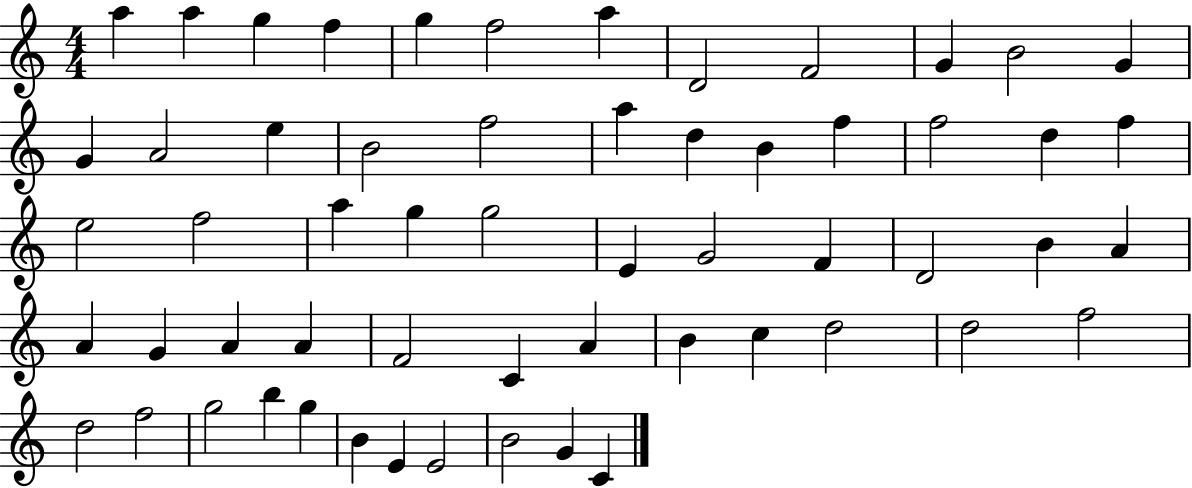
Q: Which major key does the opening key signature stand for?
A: C major